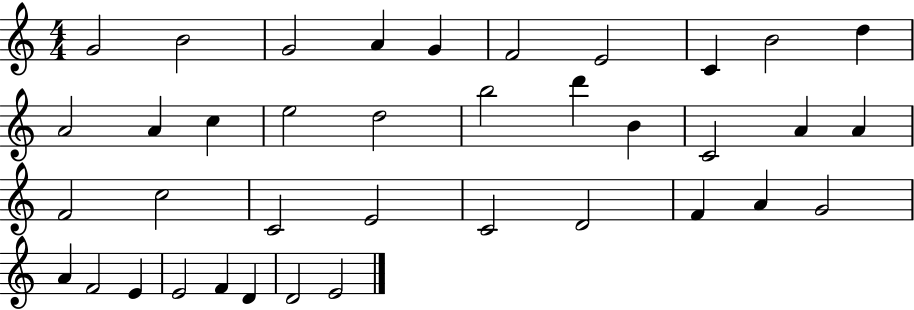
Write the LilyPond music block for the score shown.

{
  \clef treble
  \numericTimeSignature
  \time 4/4
  \key c \major
  g'2 b'2 | g'2 a'4 g'4 | f'2 e'2 | c'4 b'2 d''4 | \break a'2 a'4 c''4 | e''2 d''2 | b''2 d'''4 b'4 | c'2 a'4 a'4 | \break f'2 c''2 | c'2 e'2 | c'2 d'2 | f'4 a'4 g'2 | \break a'4 f'2 e'4 | e'2 f'4 d'4 | d'2 e'2 | \bar "|."
}